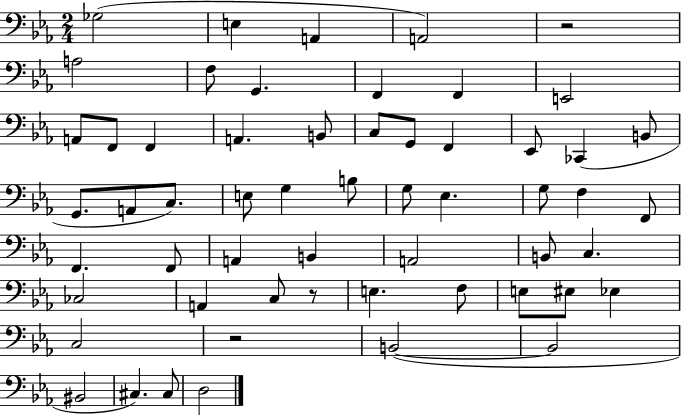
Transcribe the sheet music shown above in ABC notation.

X:1
T:
M:2/4
L:1/8
K:Eb clef=bass
(_G,4 | =E,2 =A,,2 | =A,,4) | z4 |
=A,4 | F, G,,3 | F,,2 F,,2 | =E,,4 |
=A,, F,, F,,2 | =A,,3 =B,, | C, G,, F,,2 | E,, (_C,,2 =B,, |
G,,3/2 =A,, C,3/2) | =E, G,2 =B, | G, E,3 | G, F,2 F,, |
F,,3 F,, | =A,,2 =B,,2 | =A,,4 | =B,, C,3 |
_C,4 | =A,,2 C, z | =E,3 F, | =E, ^E, _E,2 |
C,4 | z4 | (=B,,4- | =B,,4 |
^B,,4 | ^C,3) ^C, | D,4 |]